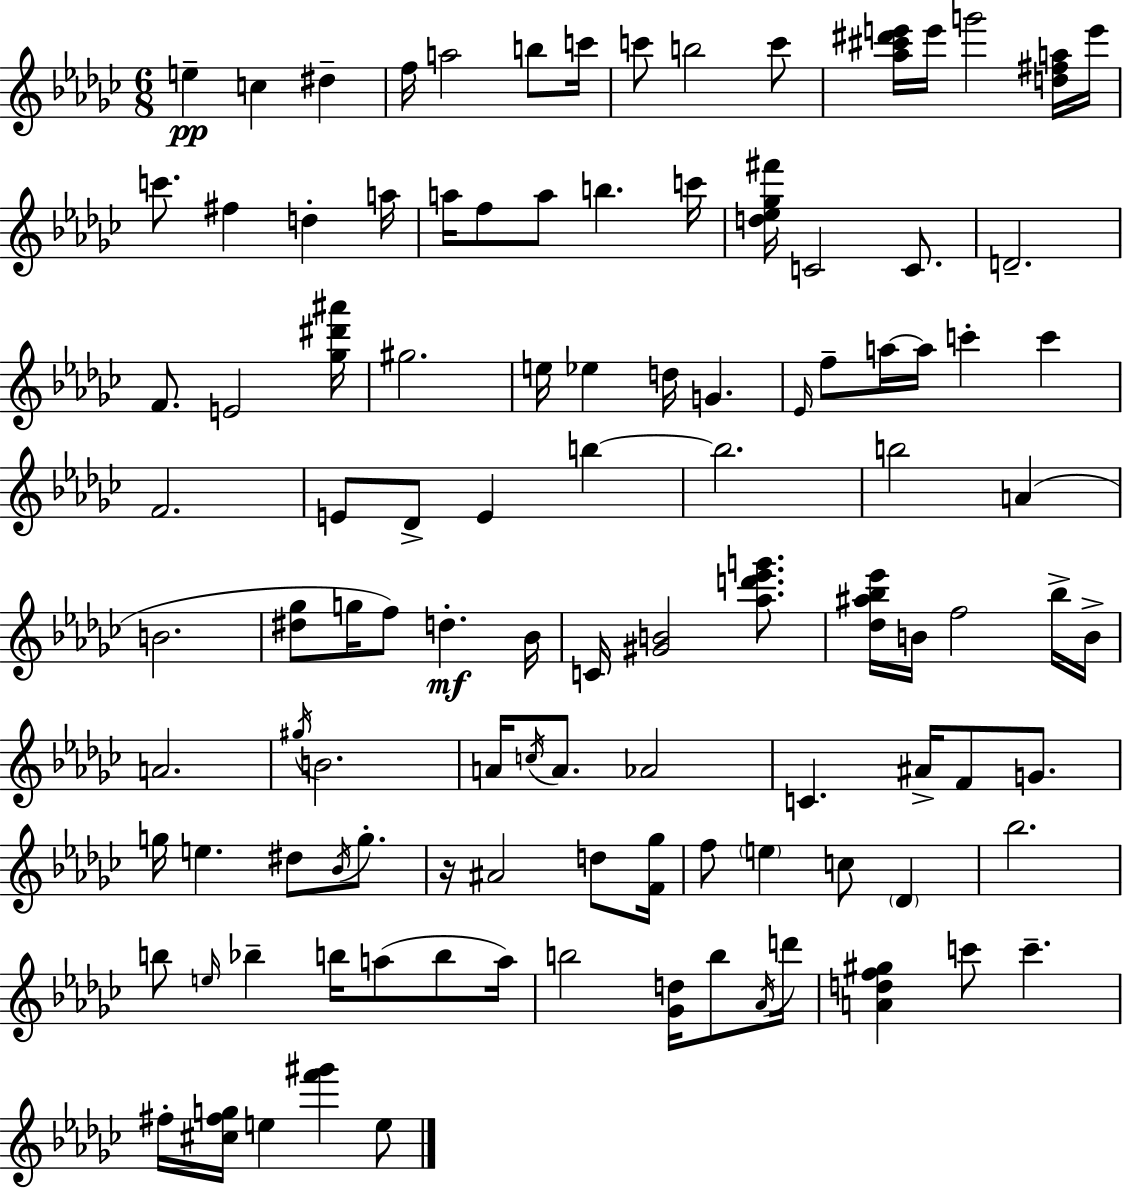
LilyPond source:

{
  \clef treble
  \numericTimeSignature
  \time 6/8
  \key ees \minor
  e''4--\pp c''4 dis''4-- | f''16 a''2 b''8 c'''16 | c'''8 b''2 c'''8 | <aes'' cis''' dis''' e'''>16 e'''16 g'''2 <d'' fis'' a''>16 e'''16 | \break c'''8. fis''4 d''4-. a''16 | a''16 f''8 a''8 b''4. c'''16 | <d'' ees'' ges'' fis'''>16 c'2 c'8. | d'2.-- | \break f'8. e'2 <ges'' dis''' ais'''>16 | gis''2. | e''16 ees''4 d''16 g'4. | \grace { ees'16 } f''8-- a''16~ a''16 c'''4-. c'''4 | \break f'2. | e'8 des'8-> e'4 b''4~ | b''2. | b''2 a'4( | \break b'2. | <dis'' ges''>8 g''16 f''8) d''4.-.\mf bes'16 | c'16 <gis' b'>2 <aes'' d''' ees''' g'''>8. | <des'' ais'' bes'' ees'''>16 b'16 f''2 bes''16-> b'16-> | \break a'2. | \acciaccatura { gis''16 } b'2. | a'16 \acciaccatura { c''16 } a'8. aes'2 | c'4. ais'16-> f'8 g'8. | \break g''16 e''4. dis''8 \acciaccatura { bes'16 } g''8.-. | r16 ais'2 d''8 <f' ges''>16 | f''8 \parenthesize e''4 c''8 \parenthesize des'4 | bes''2. | \break b''8 \grace { e''16 } bes''4-- b''16 a''8( b''8 a''16) | b''2 <ges' d''>16 b''8 \acciaccatura { aes'16 } d'''16 | <a' d'' f'' gis''>4 c'''8 c'''4.-- | fis''16-. <cis'' fis'' g''>16 e''4 <f''' gis'''>4 e''8 | \break \bar "|."
}